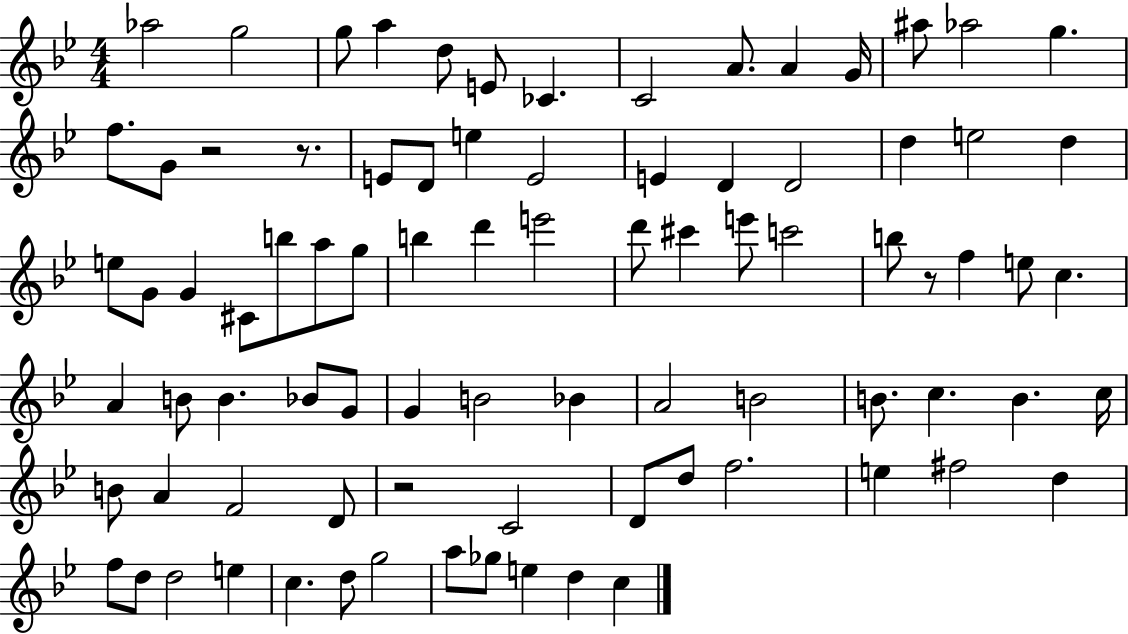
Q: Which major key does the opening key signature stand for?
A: Bb major